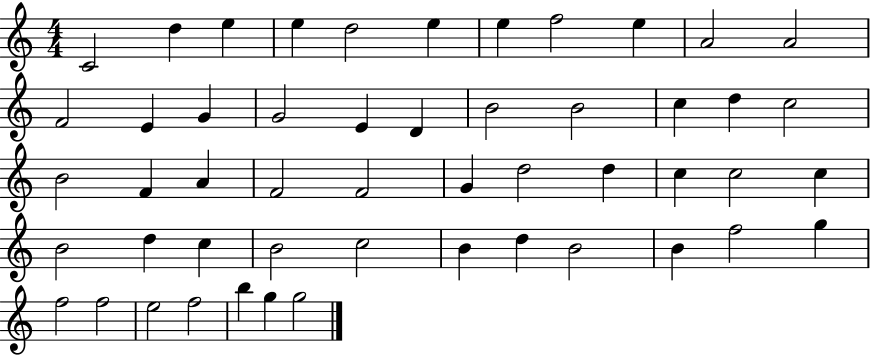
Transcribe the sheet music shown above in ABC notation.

X:1
T:
M:4/4
L:1/8
K:C
C4 d2 e2 | e2 d4 e2 | e2 f4 e2 | A4 A4 |
F4 E2 G2 | G4 E2 D2 | B4 B4 | c2 d2 c4 |
B4 F2 A2 | F4 F4 | G2 d4 d2 | c2 c4 c2 |
B4 d2 c2 | B4 c4 | B2 d2 B4 | B2 f4 g2 |
f4 f4 | e4 f4 | b2 g2 g4 |]